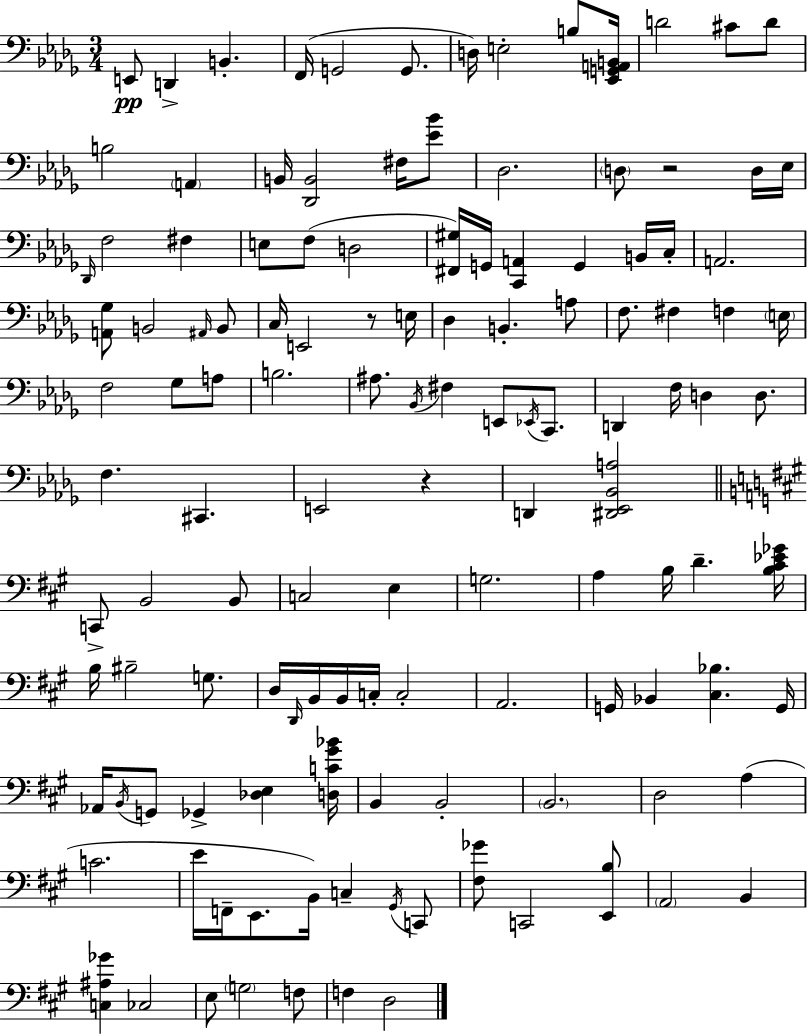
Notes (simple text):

E2/e D2/q B2/q. F2/s G2/h G2/e. D3/s E3/h B3/e [Eb2,G2,A2,B2]/s D4/h C#4/e D4/e B3/h A2/q B2/s [Db2,B2]/h F#3/s [Eb4,Bb4]/e Db3/h. D3/e R/h D3/s Eb3/s {Db2/s} F3/h F#3/q E3/e F3/e D3/h [F#2,G#3]/s G2/s [C2,A2]/q G2/q B2/s C3/s A2/h. [A2,Gb3]/e B2/h {A#2/s} B2/e C3/s E2/h R/e E3/s Db3/q B2/q. A3/e F3/e. F#3/q F3/q E3/s F3/h Gb3/e A3/e B3/h. A#3/e. {Bb2/s} F#3/q E2/e {Eb2/s} C2/e. D2/q F3/s D3/q D3/e. F3/q. C#2/q. E2/h R/q D2/q [D#2,Eb2,Bb2,A3]/h C2/e B2/h B2/e C3/h E3/q G3/h. A3/q B3/s D4/q. [B3,C#4,Eb4,Gb4]/s B3/s B#3/h G3/e. D3/s {D2/s} B2/s B2/s C3/s C3/h A2/h. G2/s Bb2/q [C#3,Bb3]/q. G2/s Ab2/s {B2/s} G2/e Gb2/q [Db3,E3]/q [D3,C4,G#4,Bb4]/s B2/q B2/h B2/h. D3/h A3/q C4/h. E4/s F2/s E2/e. B2/s C3/q {G#2/s} C2/e [F#3,Gb4]/e C2/h [E2,B3]/e A2/h B2/q [C3,A#3,Gb4]/q Cb3/h E3/e G3/h F3/e F3/q D3/h